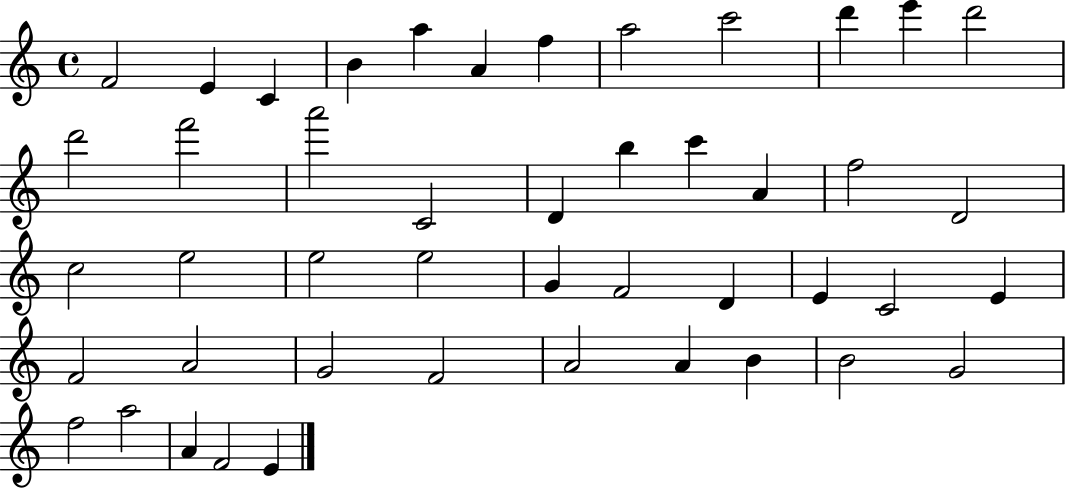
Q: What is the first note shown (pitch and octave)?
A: F4